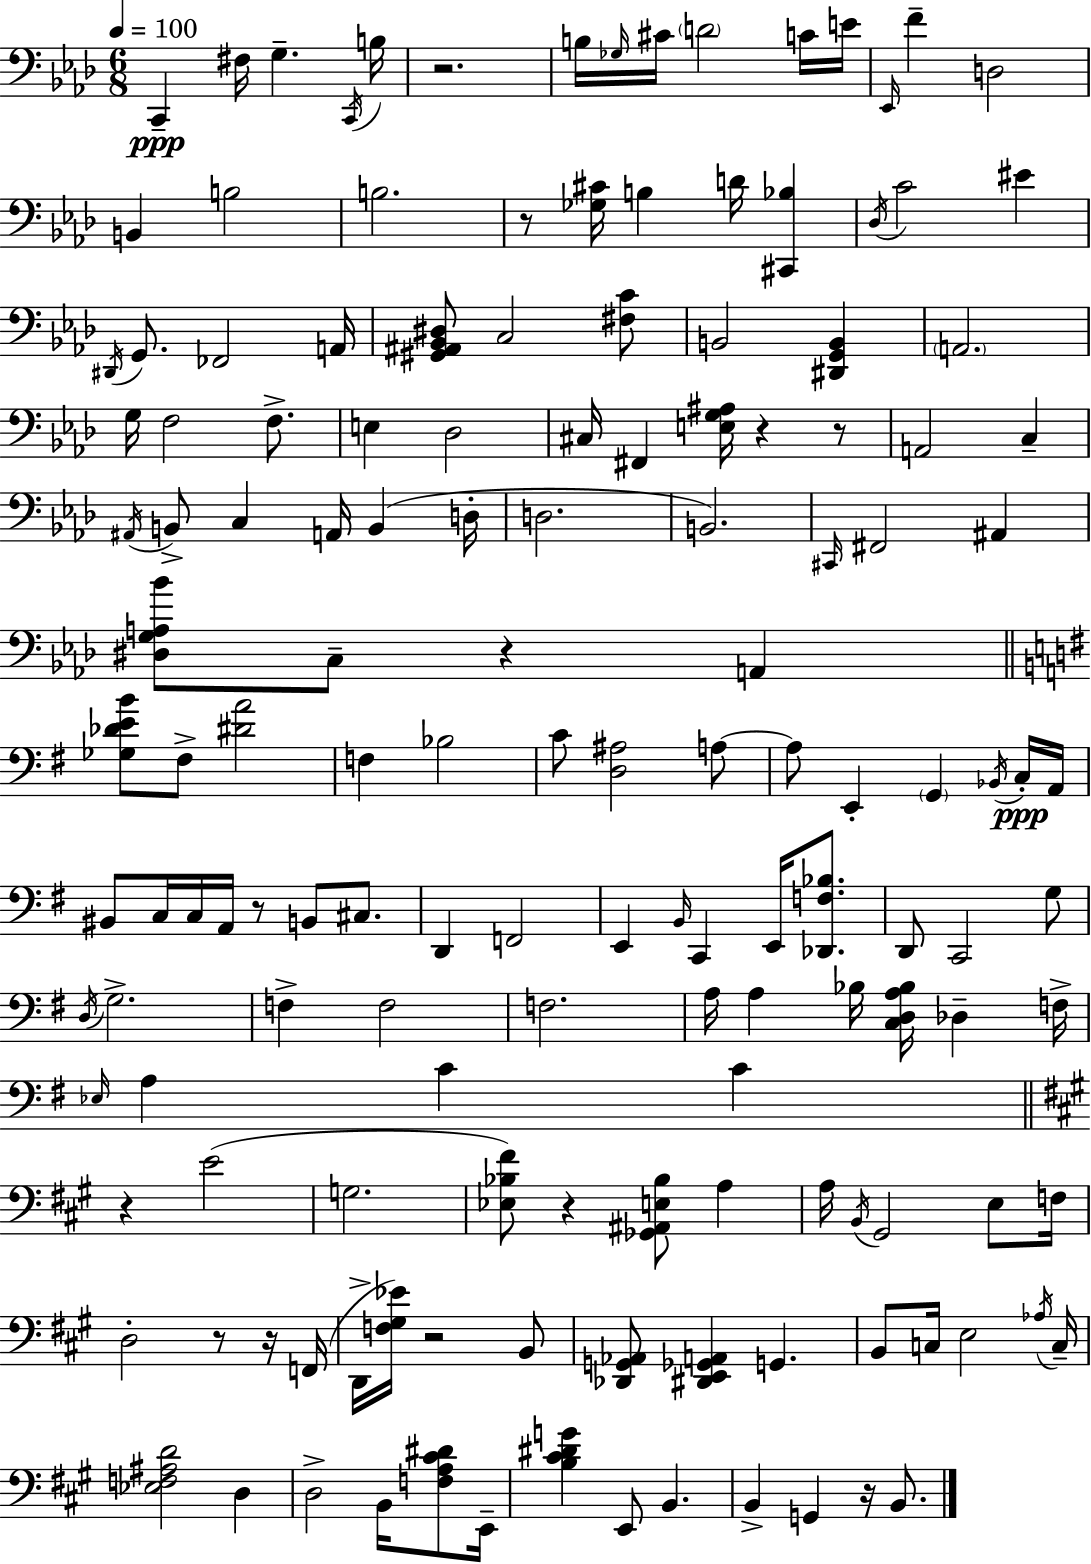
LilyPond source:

{
  \clef bass
  \numericTimeSignature
  \time 6/8
  \key f \minor
  \tempo 4 = 100
  c,4--\ppp fis16 g4.-- \acciaccatura { c,16 } b16 | r2. | b16 \grace { ges16 } cis'16 \parenthesize d'2 c'16 e'16 | \grace { ees,16 } f'4-- d2 | \break b,4 b2 | b2. | r8 <ges cis'>16 b4 d'16 <cis, bes>4 | \acciaccatura { des16 } c'2 eis'4 | \break \acciaccatura { dis,16 } g,8. fes,2 a,16 | <gis, ais, bes, dis>8 c2 <fis c'>8 | b,2 <dis, g, b,>4 | \parenthesize a,2. | \break g16 f2 f8.-> | e4 des2 | cis16 fis,4 <e g ais>16 r4 r8 | a,2 c4-- | \break \acciaccatura { ais,16 } b,8-> c4 a,16 b,4( d16-. | d2. | b,2.) | \grace { cis,16 } fis,2 ais,4 | \break <dis g a bes'>8 c8-- r4 a,4 | \bar "||" \break \key e \minor <ges des' e' b'>8 fis8-> <dis' a'>2 | f4 bes2 | c'8 <d ais>2 a8~ | a8 e,4-. \parenthesize g,4 \acciaccatura { bes,16 } c16-.\ppp a,16 | \break bis,8 c16 c16 a,16 r8 b,8 cis8. | d,4 f,2 | e,4 \grace { b,16 } c,4 e,16 <des, f bes>8. | d,8 c,2 g8 | \break \acciaccatura { d16 } g2.-> | f4-> f2 | f2. | a16 a4 bes16 <c d a bes>16 des4-- f16-> | \break \grace { ees16 } a4 c'4 c'4 | \bar "||" \break \key a \major r4 e'2( | g2. | <ees bes fis'>8) r4 <ges, ais, e bes>8 a4 | a16 \acciaccatura { b,16 } gis,2 e8 f16 | \break d2-. r8 r16 f,16( | d,16-> <f gis ees'>16) r2 b,8 | <des, g, aes,>8 <dis, e, ges, a,>4 g,4. | b,8 c16 e2 \acciaccatura { aes16 } c16-- | \break <ees f ais d'>2 d4 | d2-> b,16 <f a cis' dis'>8 e,16-- | <b cis' dis' g'>4 e,8 b,4. | b,4-> g,4 r16 b,8. | \break \bar "|."
}